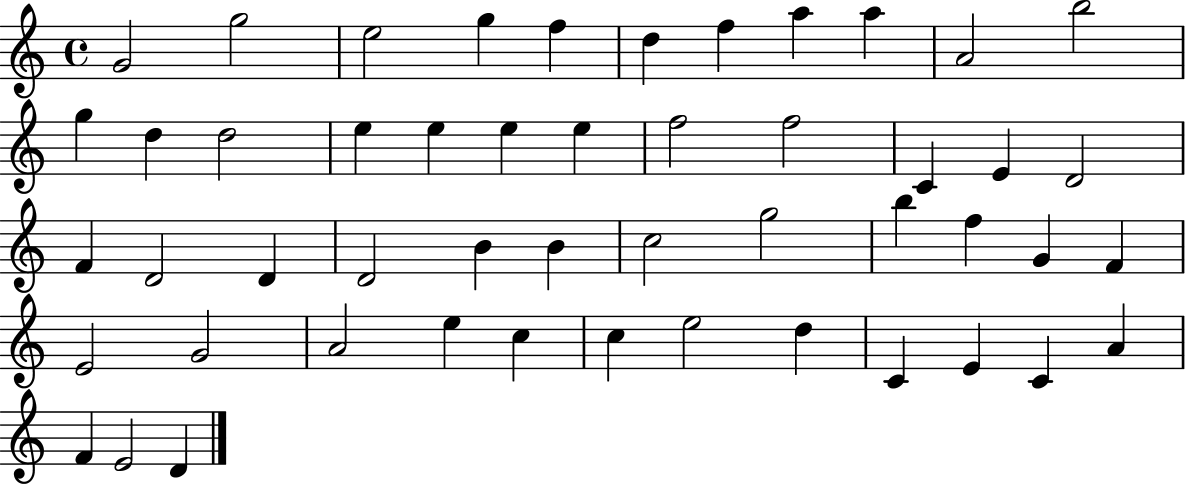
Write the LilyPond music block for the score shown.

{
  \clef treble
  \time 4/4
  \defaultTimeSignature
  \key c \major
  g'2 g''2 | e''2 g''4 f''4 | d''4 f''4 a''4 a''4 | a'2 b''2 | \break g''4 d''4 d''2 | e''4 e''4 e''4 e''4 | f''2 f''2 | c'4 e'4 d'2 | \break f'4 d'2 d'4 | d'2 b'4 b'4 | c''2 g''2 | b''4 f''4 g'4 f'4 | \break e'2 g'2 | a'2 e''4 c''4 | c''4 e''2 d''4 | c'4 e'4 c'4 a'4 | \break f'4 e'2 d'4 | \bar "|."
}